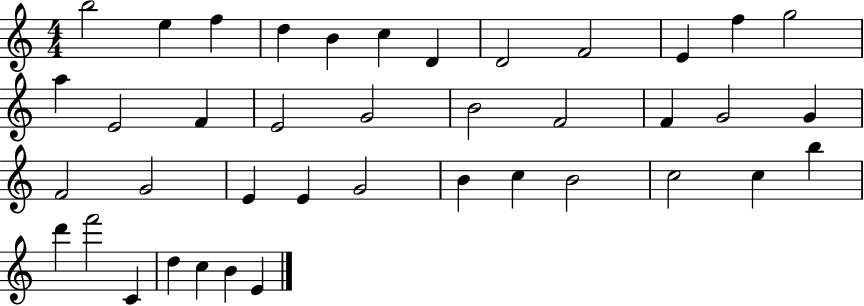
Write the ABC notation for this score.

X:1
T:
M:4/4
L:1/8
K:C
b4 e2 f2 | d2 B2 c2 D2 | D4 F4 | E2 f2 g4 |
a2 E4 F2 | E4 G4 | B4 F4 | F2 G4 G2 |
F4 G4 | E2 E2 G4 | B2 c2 B4 | c4 c2 b2 |
d'2 f'4 C2 | d2 c2 B2 E2 |]